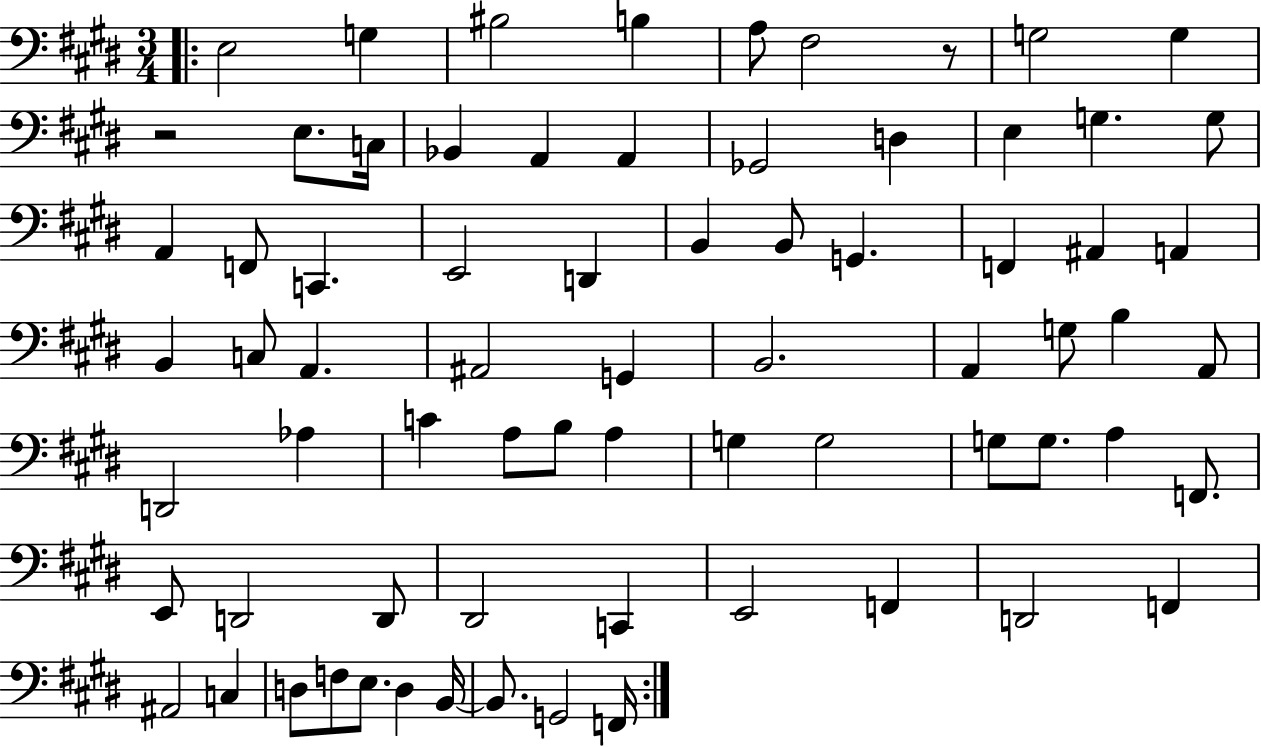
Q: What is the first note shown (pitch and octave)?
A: E3